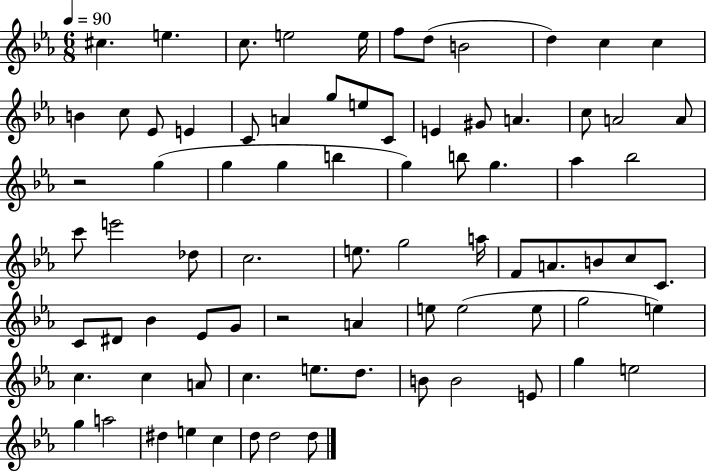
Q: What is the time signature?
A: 6/8